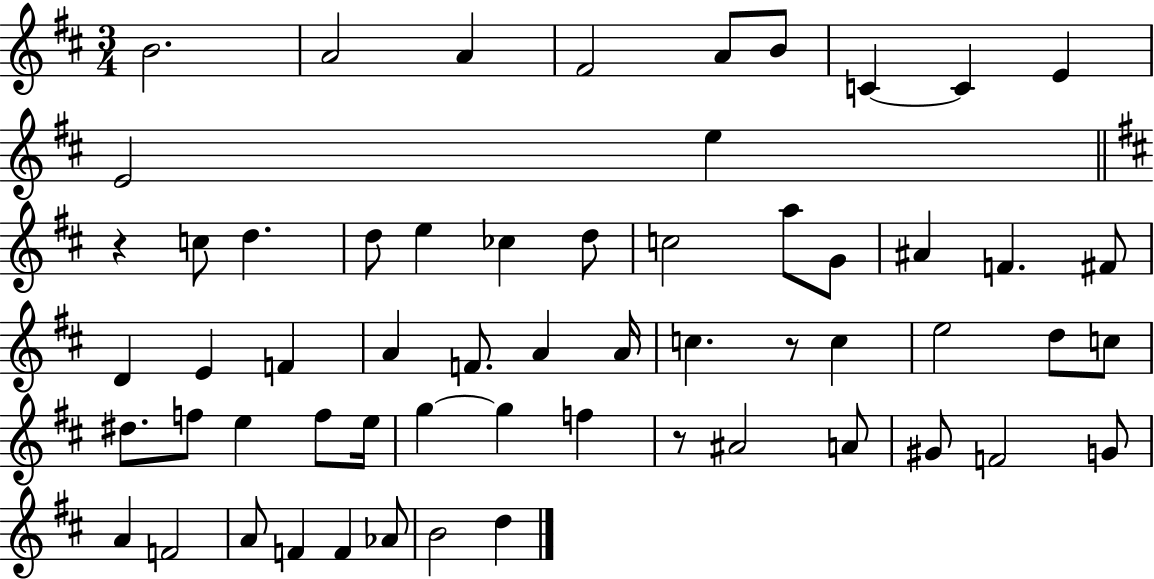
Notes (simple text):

B4/h. A4/h A4/q F#4/h A4/e B4/e C4/q C4/q E4/q E4/h E5/q R/q C5/e D5/q. D5/e E5/q Cb5/q D5/e C5/h A5/e G4/e A#4/q F4/q. F#4/e D4/q E4/q F4/q A4/q F4/e. A4/q A4/s C5/q. R/e C5/q E5/h D5/e C5/e D#5/e. F5/e E5/q F5/e E5/s G5/q G5/q F5/q R/e A#4/h A4/e G#4/e F4/h G4/e A4/q F4/h A4/e F4/q F4/q Ab4/e B4/h D5/q